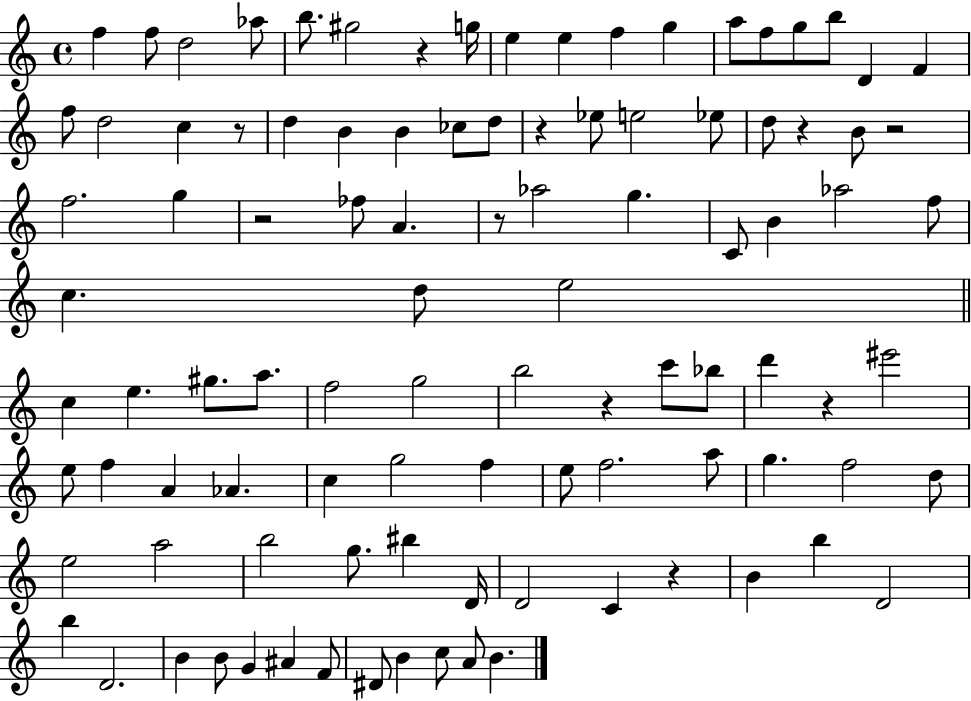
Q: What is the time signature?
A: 4/4